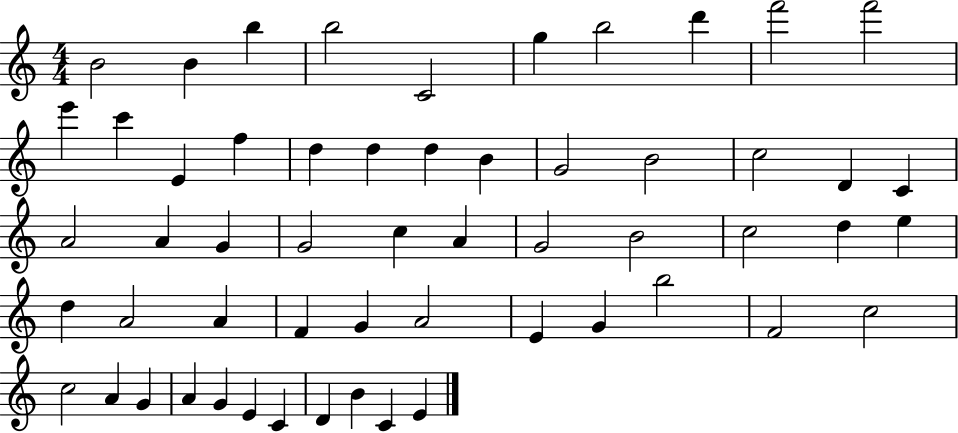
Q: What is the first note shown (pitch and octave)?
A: B4